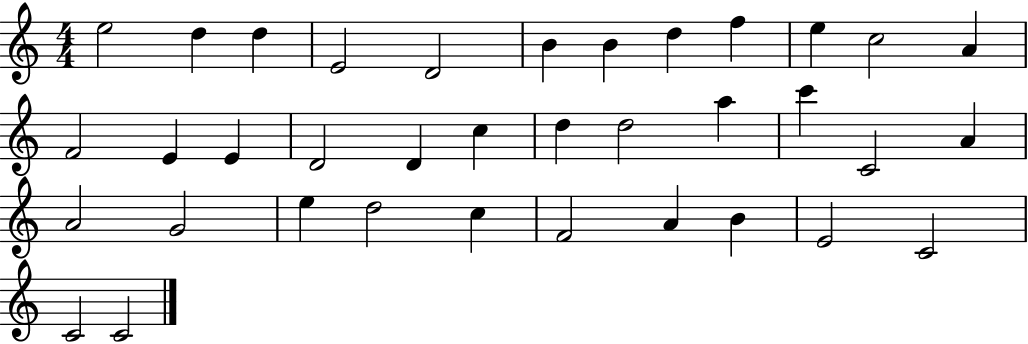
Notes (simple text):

E5/h D5/q D5/q E4/h D4/h B4/q B4/q D5/q F5/q E5/q C5/h A4/q F4/h E4/q E4/q D4/h D4/q C5/q D5/q D5/h A5/q C6/q C4/h A4/q A4/h G4/h E5/q D5/h C5/q F4/h A4/q B4/q E4/h C4/h C4/h C4/h